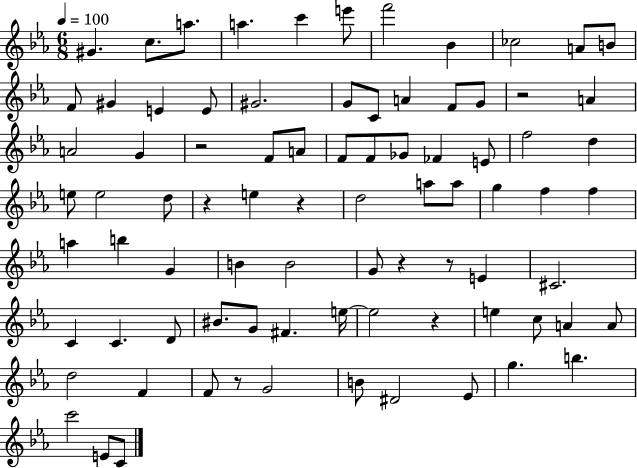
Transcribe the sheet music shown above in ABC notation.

X:1
T:
M:6/8
L:1/8
Q:1/4=100
K:Eb
^G3 c3/2 =a3/2 | =a3 c'2 =e' | f'4 B2 | _c4 =A =B |
F ^G2 =E2 =E | ^G6 | G C =A2 F G | z4 =A2 |
=A4 G2 | z4 F =A | F F _G _F2 =E | f4 d2 |
=e =e4 d | z2 =e2 z2 | d4 =a =a | g2 f2 f2 |
=a2 =b2 G2 | =B2 =B4 | G z2 z =E2 | ^C6 |
C2 C3 D | ^B3/2 G ^F3 =e/2- | =e4 z2 | =e2 c =A2 =A |
d4 F2 | F z G4 | =B ^D4 E | g3 =b3 |
c'4 =E C |]